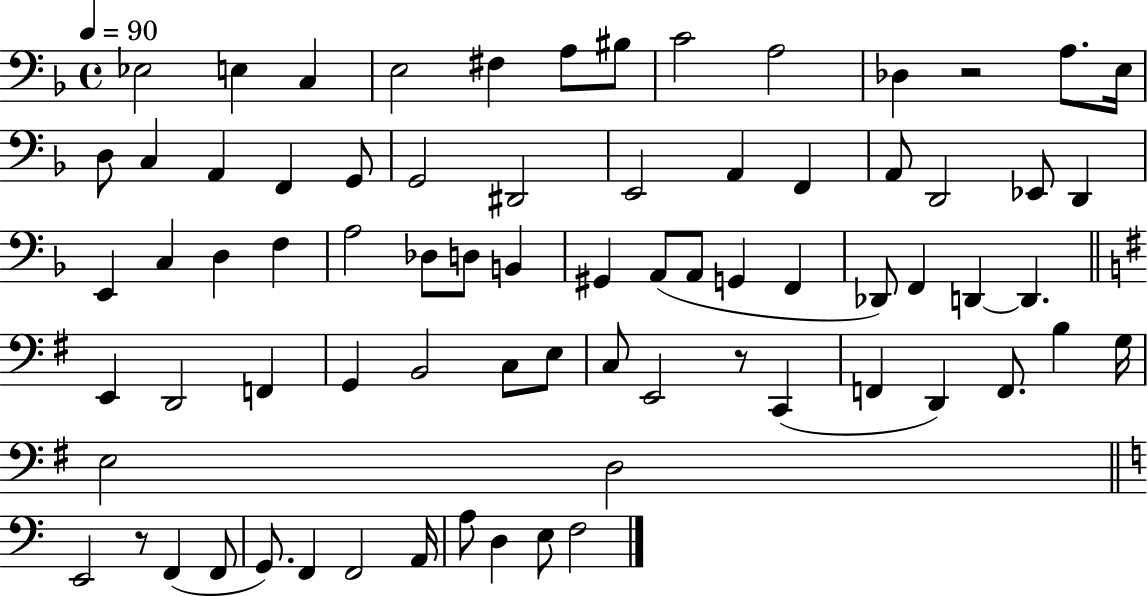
Eb3/h E3/q C3/q E3/h F#3/q A3/e B#3/e C4/h A3/h Db3/q R/h A3/e. E3/s D3/e C3/q A2/q F2/q G2/e G2/h D#2/h E2/h A2/q F2/q A2/e D2/h Eb2/e D2/q E2/q C3/q D3/q F3/q A3/h Db3/e D3/e B2/q G#2/q A2/e A2/e G2/q F2/q Db2/e F2/q D2/q D2/q. E2/q D2/h F2/q G2/q B2/h C3/e E3/e C3/e E2/h R/e C2/q F2/q D2/q F2/e. B3/q G3/s E3/h D3/h E2/h R/e F2/q F2/e G2/e. F2/q F2/h A2/s A3/e D3/q E3/e F3/h